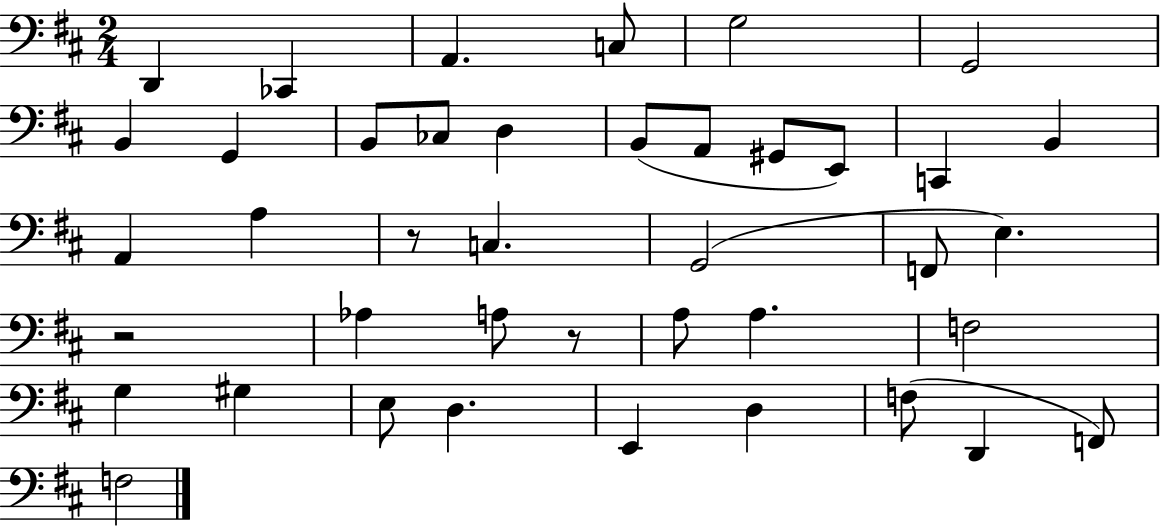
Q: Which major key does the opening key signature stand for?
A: D major